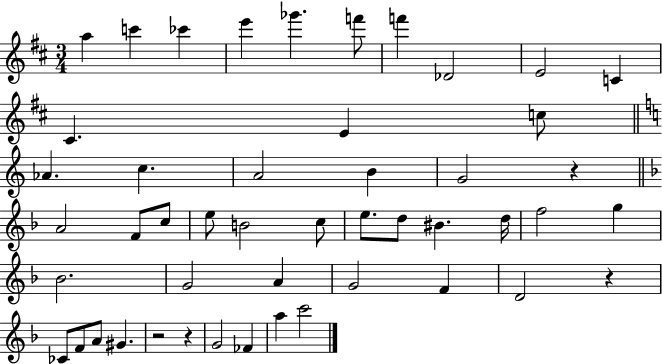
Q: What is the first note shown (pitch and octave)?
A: A5